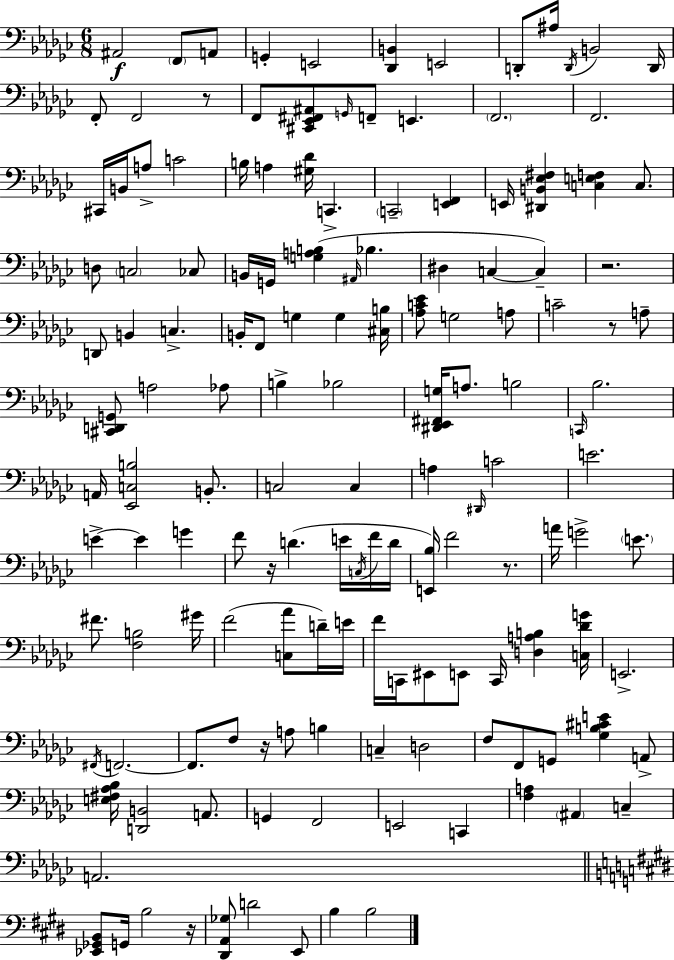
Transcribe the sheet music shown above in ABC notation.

X:1
T:
M:6/8
L:1/8
K:Ebm clef=bass
!f!^A,,4 F,, =A,, | .=G,,2 =E,,4 | [D,,=B,,]2 =E,,4 | .=D,, ^A,/2 {/=D,,/2} =B,,4 =D,,/2 |
.F,, F,,4 z | F,, [^C,,E,,^F,,^A,,] {=G,,/2} !tenuto!=F,, =E,,3 | F,,6 | F,,6 |
^C,,/2 =B,,/2 !accent!=A, =C4 | =B,/2 =A,2 [^G,D]/2 !accent!=C,,3 | !tenuto!=C,,4 [=E,,F,,]2 | =E,,/2 [^D,,=B,,_E,^F,]2 [=C,=E,=F,]2 =C,3/2 |
=D, =C,4 _C, | =B,,/2 =G,,/2 ([=G,=A,=B,]2 {^A,,/2} _B,3 | ^D,2 =C,2- !tenuto!=C,2) | z6 |
=D,, =B,,2 !accent!=C,3 | .=B,,/2 F,, =G,2 =G,2 [^C,=B,]/2 | [A,=CE] =G,4 =A, | !tenuto!=C4 z !tenuto!=A, |
[^C,,=D,,=G,,] =A,4 _A, | !accent!=B,2 _B,4 | [^D,,E,,^F,,=G,]/2 =A,3/2 =B,4 | {=C,,/2} B,6 |
=A,,/2 [E,,=C,=B,]4 .=B,,3/2 | =C,4 =C,2 | =A,2 {^D,,/2} =C4 | =E6 |
!accent!=E2- =E2 =G2 | F z/2 (=D3 =E/2 {/=C,/2} F/2 =D/2 | [=E,,B,]/2) F4 z3/2 | =A/2 !accent!=G4 =E3/2 |
^F3/2 [=F,=B,]4 ^G/2 | (F4 [=C,A] !tenuto!=D/2) =E/2 | F/2 =C,,/2 ^E,, =E,, =C,,/2 [=D,=A,=B,]2 [=C,_D=G]/2 | !accent!=E,,6 |
{/^F,,/2} =F,,6- | F,,3/2 F, z/2 =A, =B,2 | !tenuto!=C,2 =D,4 | F, F,, =G,, [_G,=B,^C=E]2 !accent!=A,, |
[=E,^F,A,B,]/2 [=D,,=B,,]4 =A,,3/2 | =G,,2 F,,4 | =E,,4 =C,,2 | [F,=A,]2 ^A,,2 !tenuto!=C,2 |
=A,,6 ||
K:E clef=bass
[_E,,_G,,B,,] =G,,/2 B,4 z/2 | [D,,A,,_G,] =D4 E,, | B,2 B,4 |]